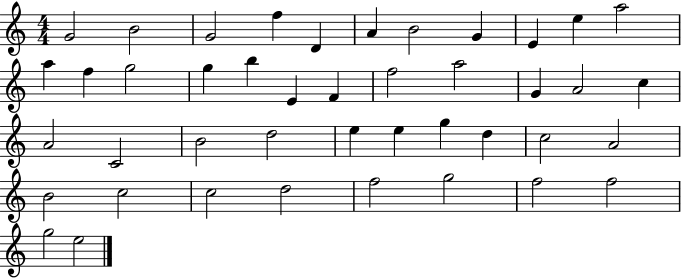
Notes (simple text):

G4/h B4/h G4/h F5/q D4/q A4/q B4/h G4/q E4/q E5/q A5/h A5/q F5/q G5/h G5/q B5/q E4/q F4/q F5/h A5/h G4/q A4/h C5/q A4/h C4/h B4/h D5/h E5/q E5/q G5/q D5/q C5/h A4/h B4/h C5/h C5/h D5/h F5/h G5/h F5/h F5/h G5/h E5/h